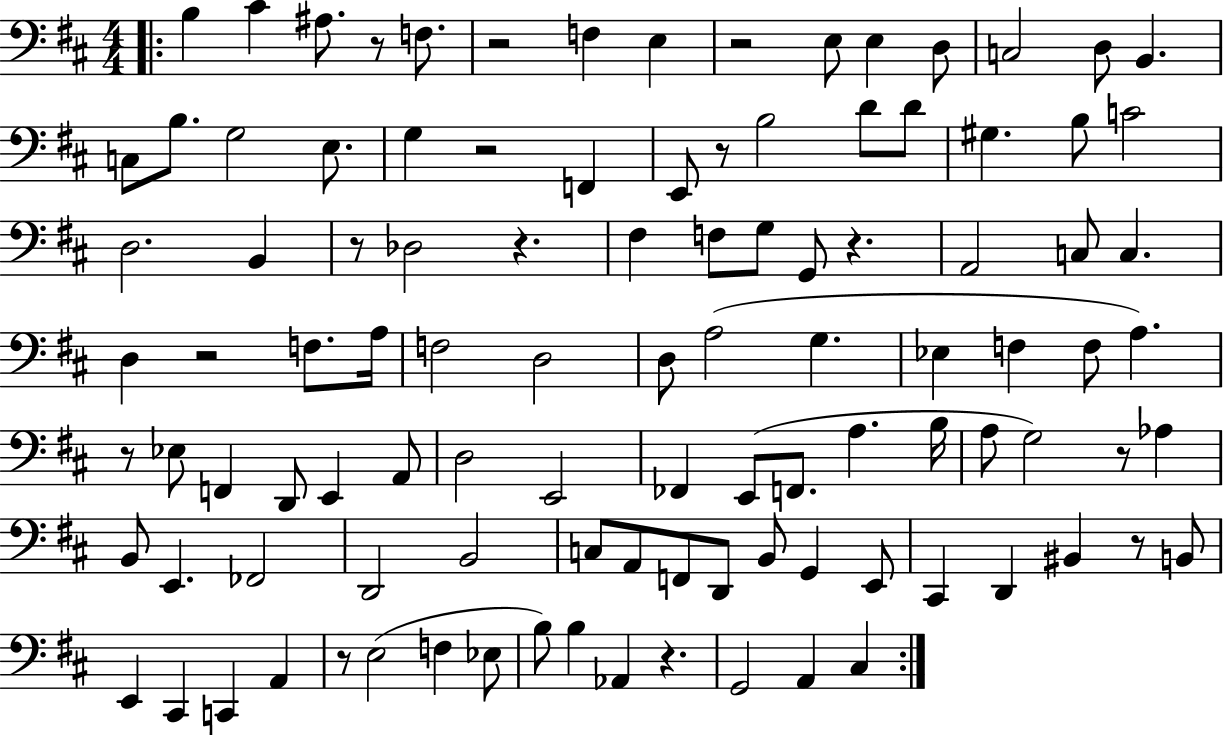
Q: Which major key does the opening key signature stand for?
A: D major